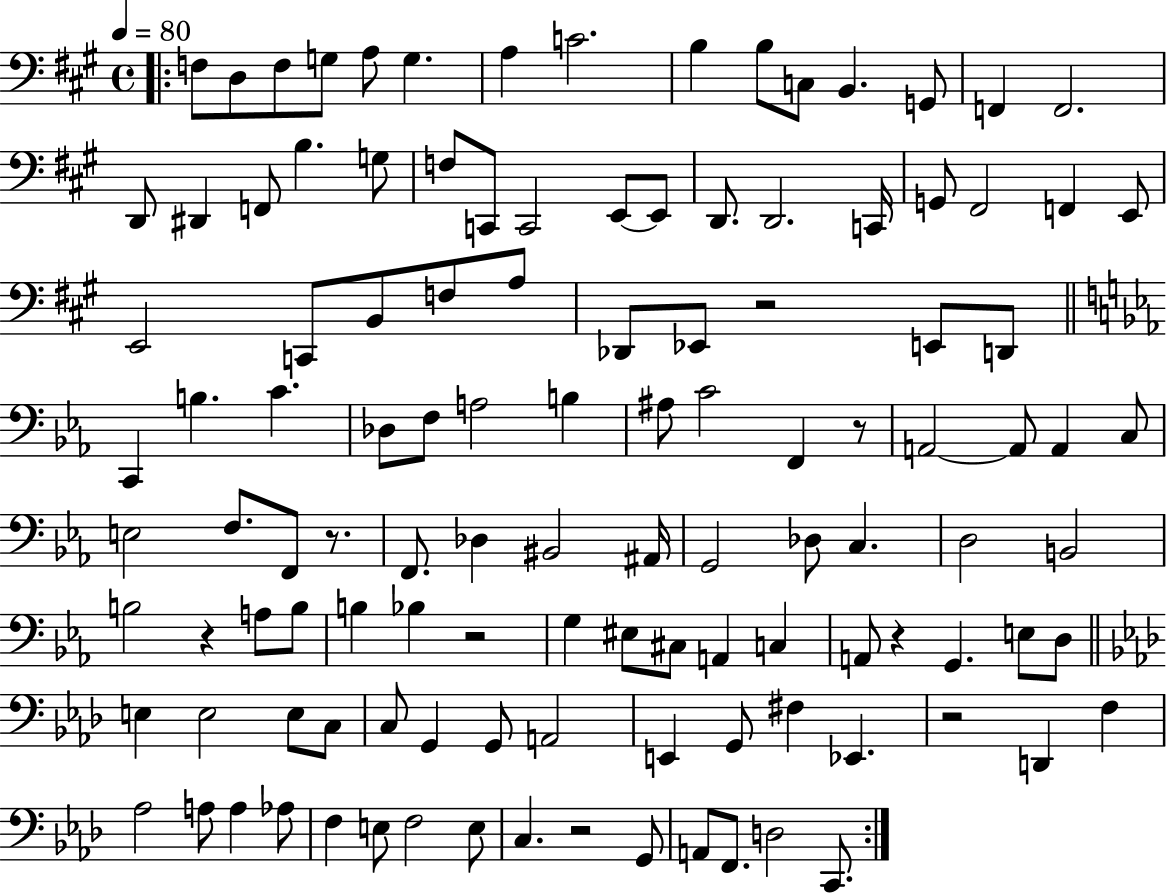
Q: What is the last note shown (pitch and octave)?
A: C2